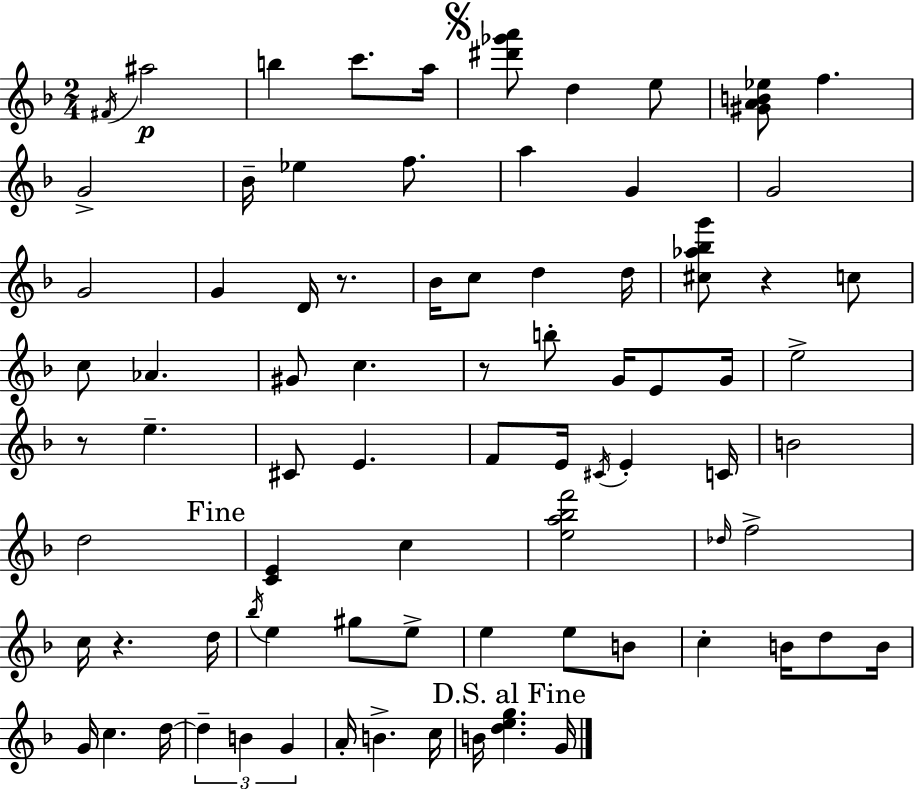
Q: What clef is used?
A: treble